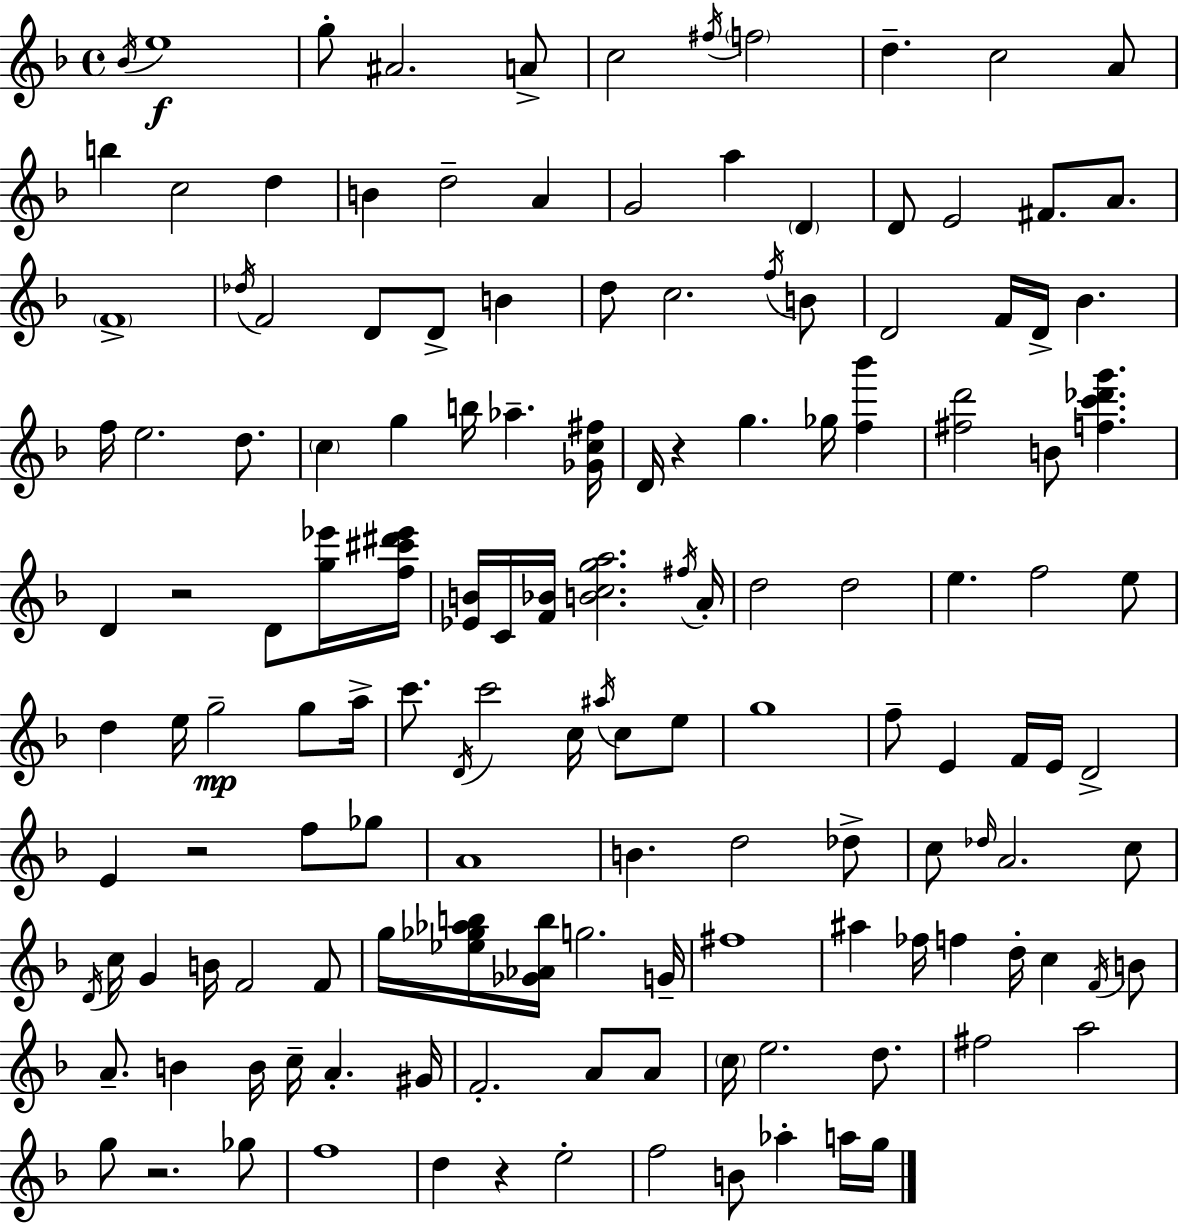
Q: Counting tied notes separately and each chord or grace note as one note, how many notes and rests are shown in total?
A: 145